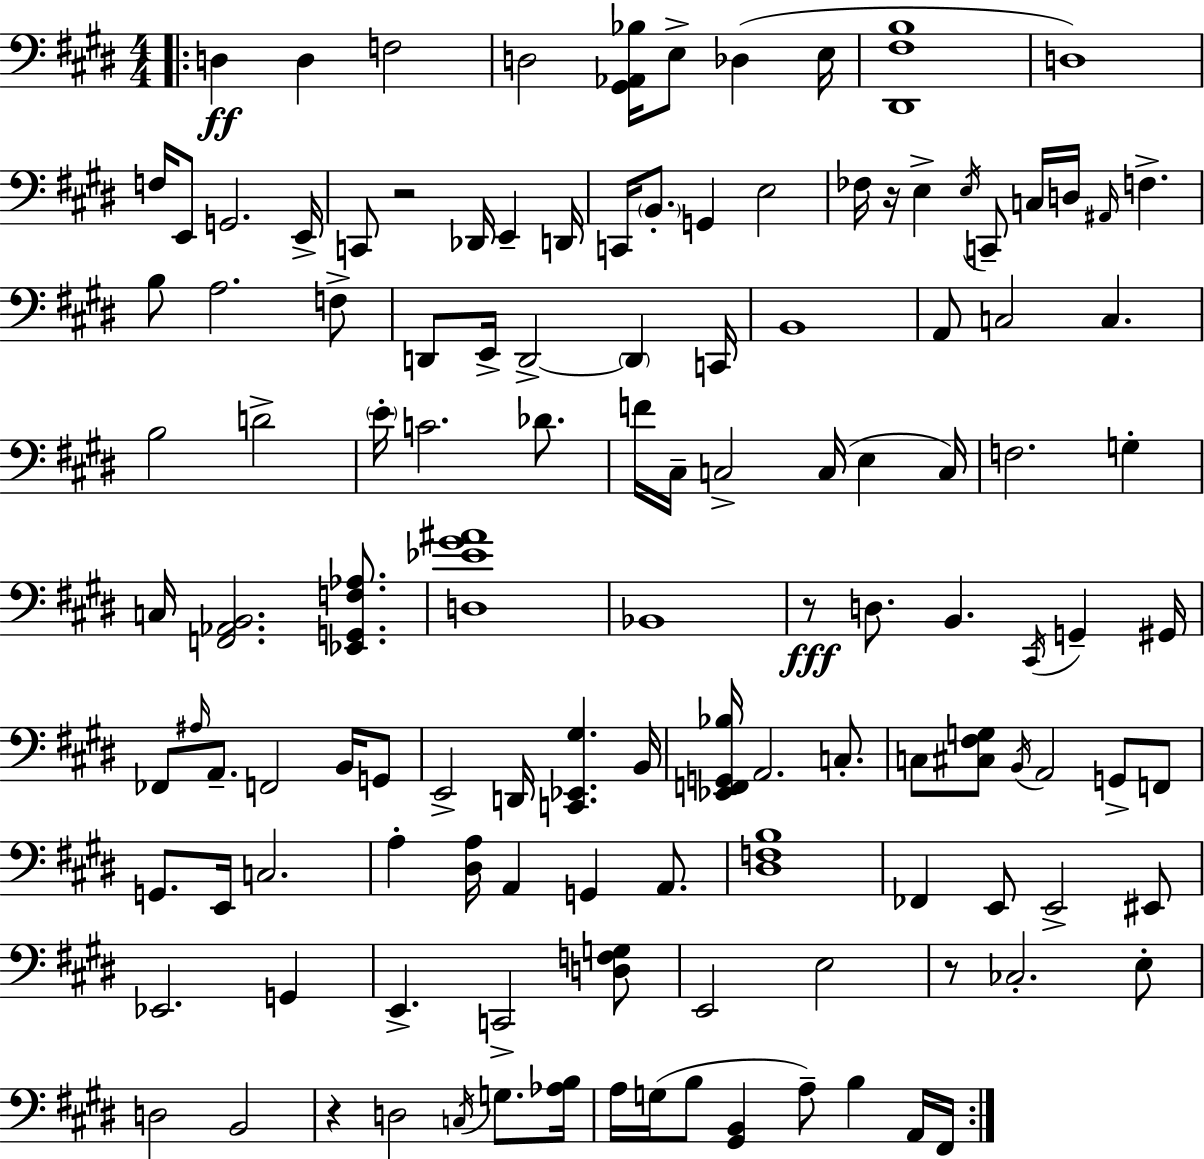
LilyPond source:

{
  \clef bass
  \numericTimeSignature
  \time 4/4
  \key e \major
  \repeat volta 2 { \bar ".|:" d4\ff d4 f2 | d2 <gis, aes, bes>16 e8-> des4( e16 | <dis, fis b>1 | d1) | \break f16 e,8 g,2. e,16-> | c,8 r2 des,16 e,4-- d,16 | c,16 \parenthesize b,8.-. g,4 e2 | fes16 r16 e4-> \acciaccatura { e16 } c,8-- c16 d16 \grace { ais,16 } f4.-> | \break b8 a2. f8-> | d,8 e,16-> d,2->~ \parenthesize d,4 c,16 | b,1 | a,8 c2 c4. | \break b2 d'2-> | \parenthesize e'16-. c'2. des'8. | f'16 cis16-- c2-> c16( e4 c16) | f2. g4-. | \break c16 <f, aes, b,>2. <ees, g, f aes>8. | <d ees' gis' ais'>1 | bes,1 | r8\fff d8. b,4. \acciaccatura { cis,16 } g,4-- gis,16 | \break fes,8 \grace { ais16 } a,8.-- f,2 b,16 g,8 | e,2-> d,16 <c, ees, gis>4. b,16 | <ees, f, g, bes>16 a,2. c8.-. | c8 <cis fis g>8 \acciaccatura { b,16 } a,2 g,8-> f,8 | \break g,8. e,16 c2. | a4-. <dis a>16 a,4 g,4 a,8. | <dis f b>1 | fes,4 e,8 e,2-> eis,8 | \break ees,2. g,4 | e,4.-> c,2-> <d f g>8 | e,2 e2 | r8 ces2.-. e8-. | \break d2 b,2 | r4 d2 \acciaccatura { c16 } g8. <aes b>16 | a16 g16( b8 <gis, b,>4 a8--) b4 a,16 fis,16 | }
}